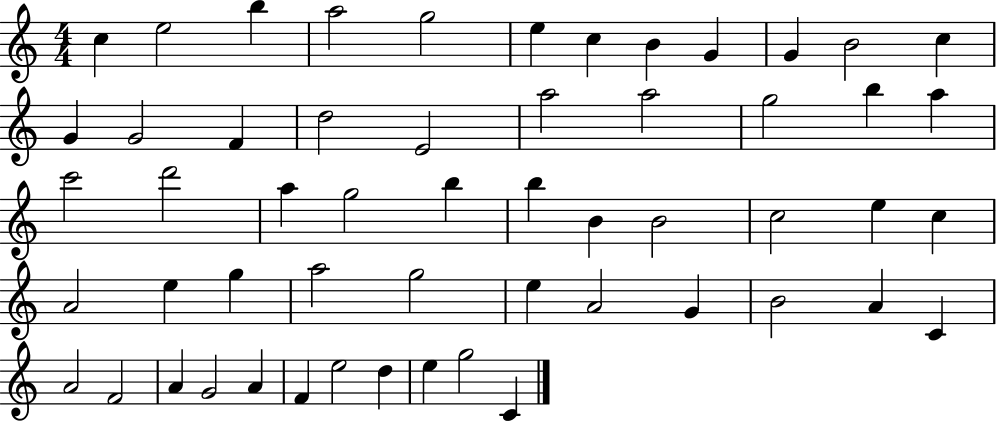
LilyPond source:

{
  \clef treble
  \numericTimeSignature
  \time 4/4
  \key c \major
  c''4 e''2 b''4 | a''2 g''2 | e''4 c''4 b'4 g'4 | g'4 b'2 c''4 | \break g'4 g'2 f'4 | d''2 e'2 | a''2 a''2 | g''2 b''4 a''4 | \break c'''2 d'''2 | a''4 g''2 b''4 | b''4 b'4 b'2 | c''2 e''4 c''4 | \break a'2 e''4 g''4 | a''2 g''2 | e''4 a'2 g'4 | b'2 a'4 c'4 | \break a'2 f'2 | a'4 g'2 a'4 | f'4 e''2 d''4 | e''4 g''2 c'4 | \break \bar "|."
}